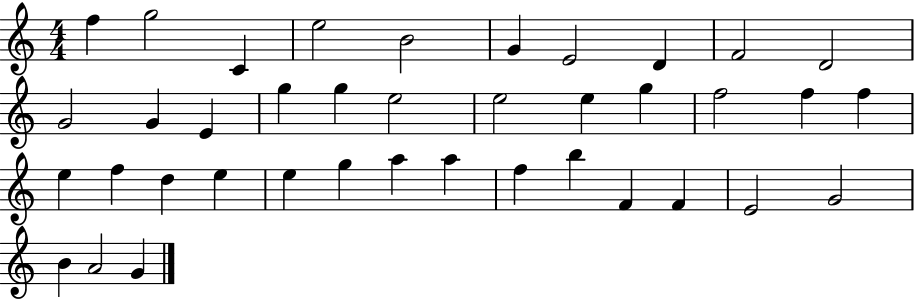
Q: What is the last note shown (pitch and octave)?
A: G4